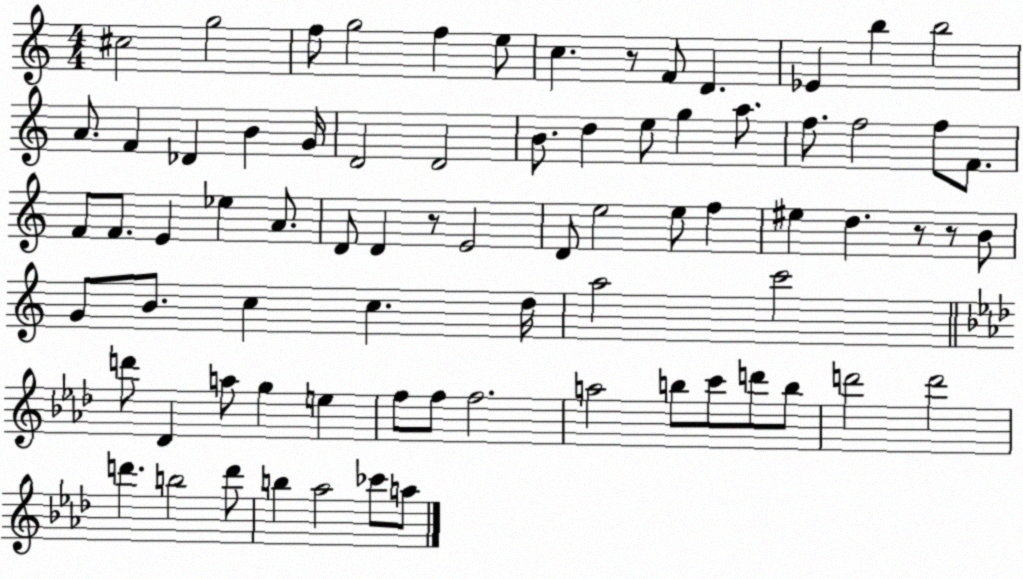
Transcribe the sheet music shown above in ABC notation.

X:1
T:
M:4/4
L:1/8
K:C
^c4 g4 | f g4 f2 e | c3 z F D3 | _E2 b2 b4 |
A3/2 F2 _D2 B2 G/2 | D4 D4 | B3/2 d2 e g2 a3/2 | f3/2 f4 f F3/2 |
F F3/2 E2 _e2 A3/2 | D D2 z E4 | D e4 e f2 | ^e2 d3 z z B |
G B3/2 c2 c3 d/2 | a4 c'4 ||
K:Ab
=d' _D2 =a g2 =e2 | f f f6 | =a4 =b c' =d' =b | =d'4 =d'4 |
=d'3 =b4 =d' | =b2 a4 _c' =a |]